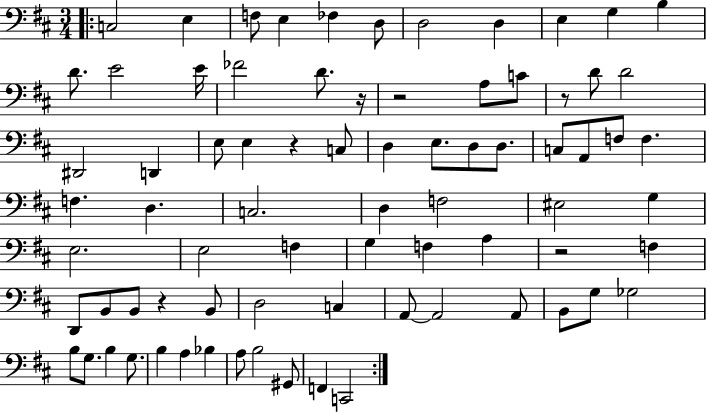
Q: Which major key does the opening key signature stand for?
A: D major